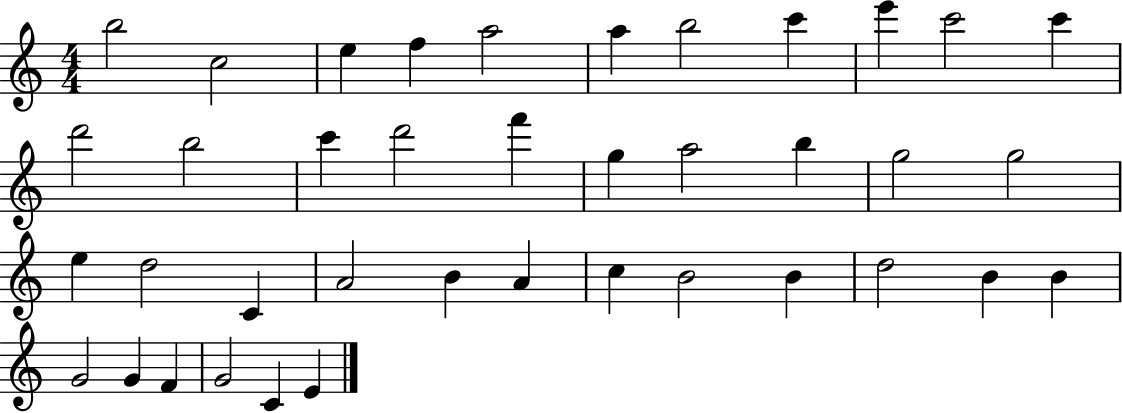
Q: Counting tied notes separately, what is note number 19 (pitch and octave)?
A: B5